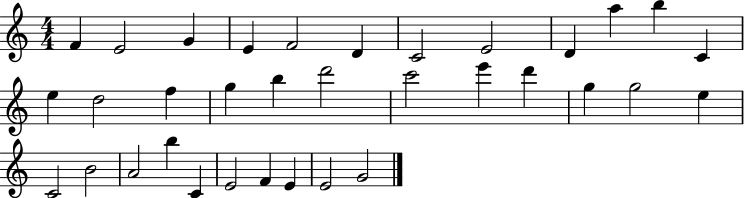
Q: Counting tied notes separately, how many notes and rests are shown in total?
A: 34